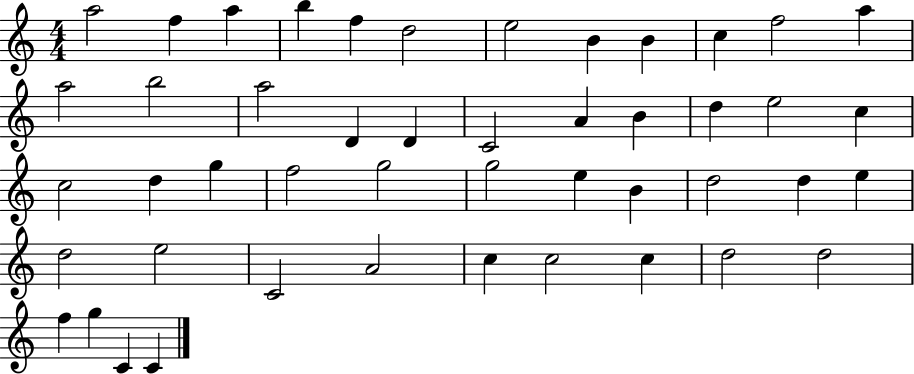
X:1
T:
M:4/4
L:1/8
K:C
a4 f2 a2 | b2 f2 d4 | e4 B2 B2 | c2 f4 a2 |
a4 b4 | a4 D2 D2 | C4 A2 B2 | d2 e4 c2 |
c4 d2 g2 | f4 g4 | g4 e2 B2 | d4 d2 e2 |
d4 e4 | C4 A4 | c2 c4 c2 | d4 d4 |
f2 g2 C2 C2 |]